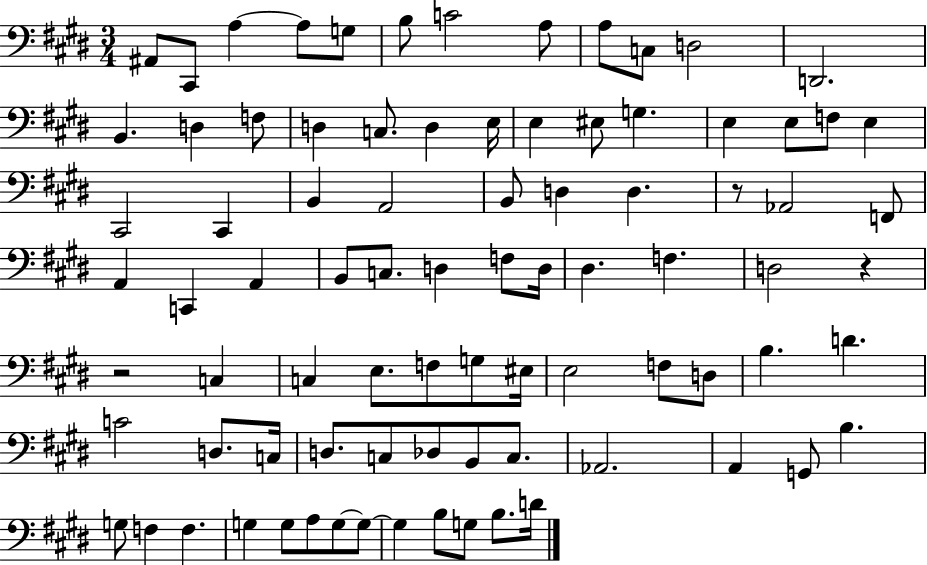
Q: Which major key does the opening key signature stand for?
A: E major